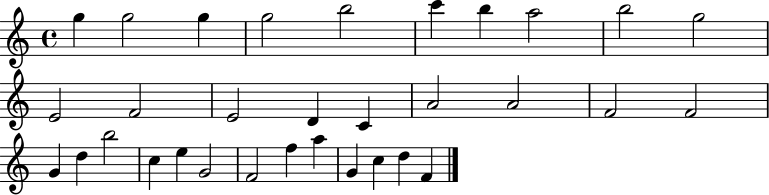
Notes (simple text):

G5/q G5/h G5/q G5/h B5/h C6/q B5/q A5/h B5/h G5/h E4/h F4/h E4/h D4/q C4/q A4/h A4/h F4/h F4/h G4/q D5/q B5/h C5/q E5/q G4/h F4/h F5/q A5/q G4/q C5/q D5/q F4/q